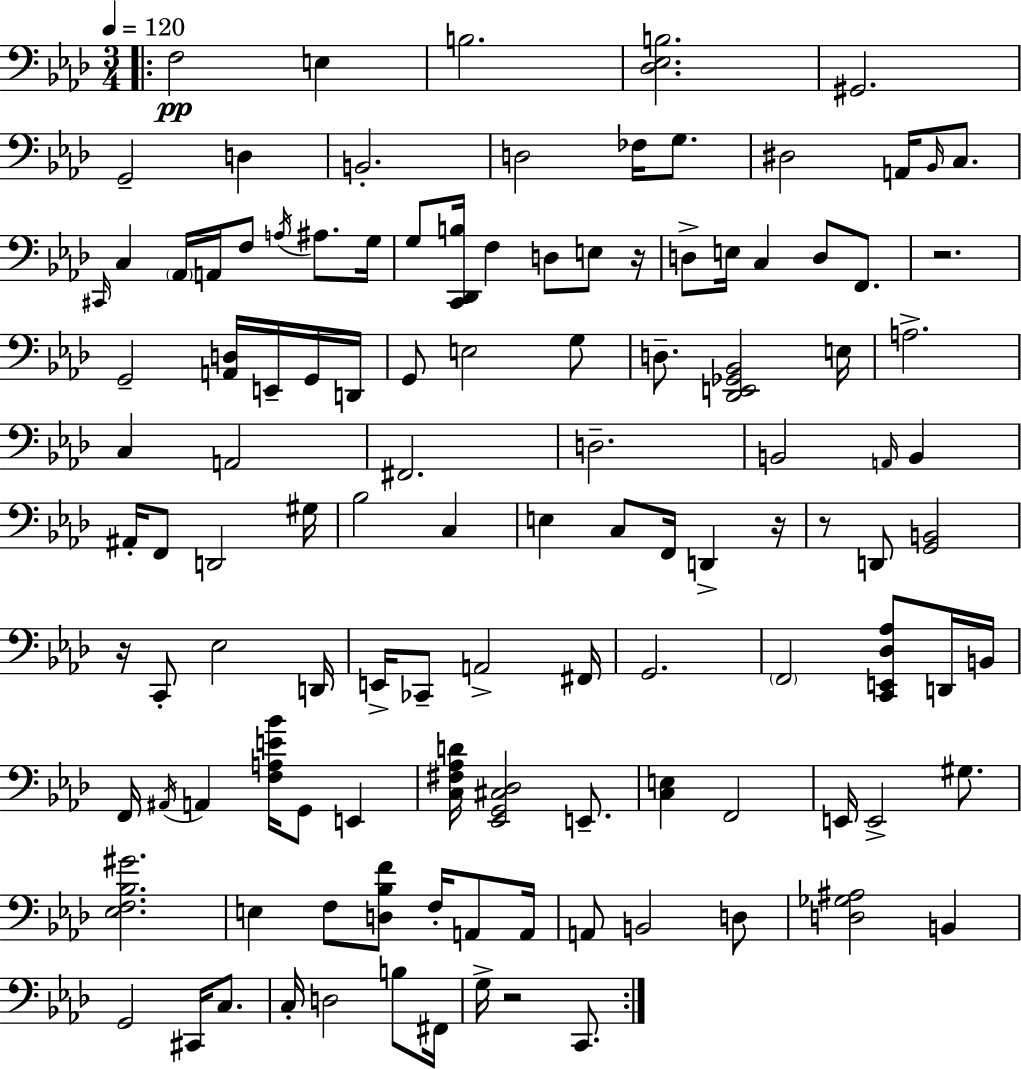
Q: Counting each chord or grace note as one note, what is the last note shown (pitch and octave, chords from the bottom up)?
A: C2